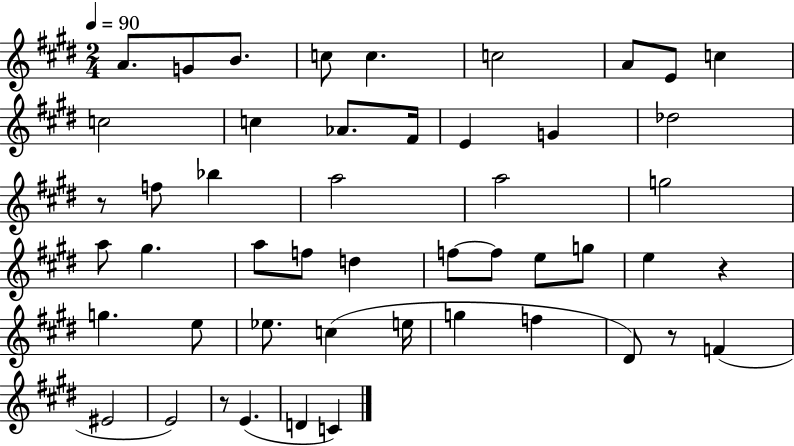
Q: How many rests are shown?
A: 4